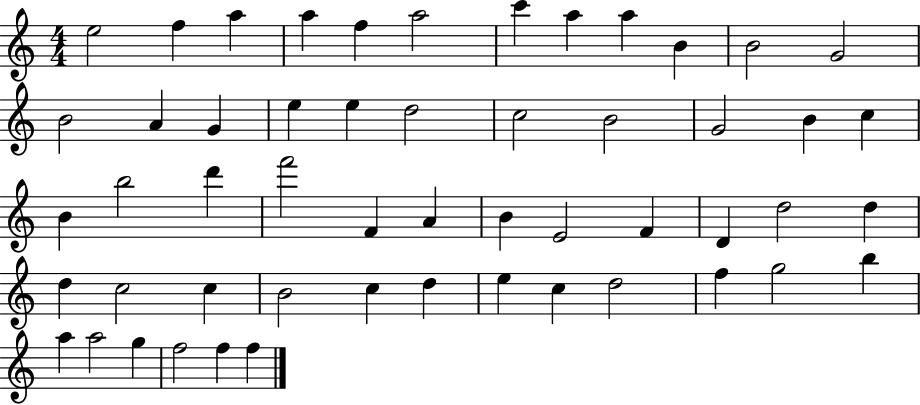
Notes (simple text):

E5/h F5/q A5/q A5/q F5/q A5/h C6/q A5/q A5/q B4/q B4/h G4/h B4/h A4/q G4/q E5/q E5/q D5/h C5/h B4/h G4/h B4/q C5/q B4/q B5/h D6/q F6/h F4/q A4/q B4/q E4/h F4/q D4/q D5/h D5/q D5/q C5/h C5/q B4/h C5/q D5/q E5/q C5/q D5/h F5/q G5/h B5/q A5/q A5/h G5/q F5/h F5/q F5/q